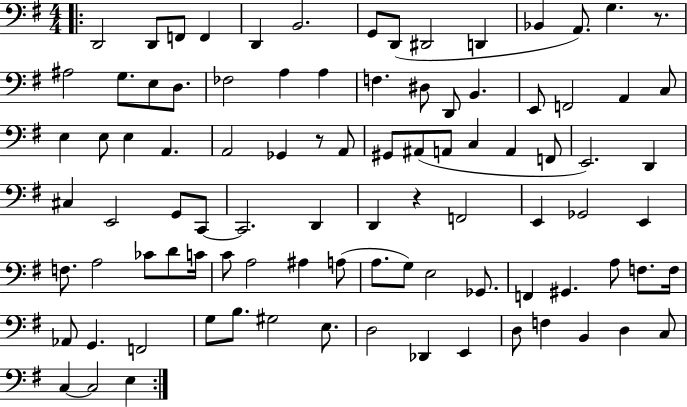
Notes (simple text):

D2/h D2/e F2/e F2/q D2/q B2/h. G2/e D2/e D#2/h D2/q Bb2/q A2/e. G3/q. R/e. A#3/h G3/e. E3/e D3/e. Fb3/h A3/q A3/q F3/q. D#3/e D2/e B2/q. E2/e F2/h A2/q C3/e E3/q E3/e E3/q A2/q. A2/h Gb2/q R/e A2/e G#2/e A#2/e A2/e C3/q A2/q F2/e E2/h. D2/q C#3/q E2/h G2/e C2/e C2/h. D2/q D2/q R/q F2/h E2/q Gb2/h E2/q F3/e. A3/h Cb4/e D4/e C4/s C4/e A3/h A#3/q A3/e A3/e. G3/e E3/h Gb2/e. F2/q G#2/q. A3/e F3/e. F3/s Ab2/e G2/q. F2/h G3/e B3/e. G#3/h E3/e. D3/h Db2/q E2/q D3/e F3/q B2/q D3/q C3/e C3/q C3/h E3/q